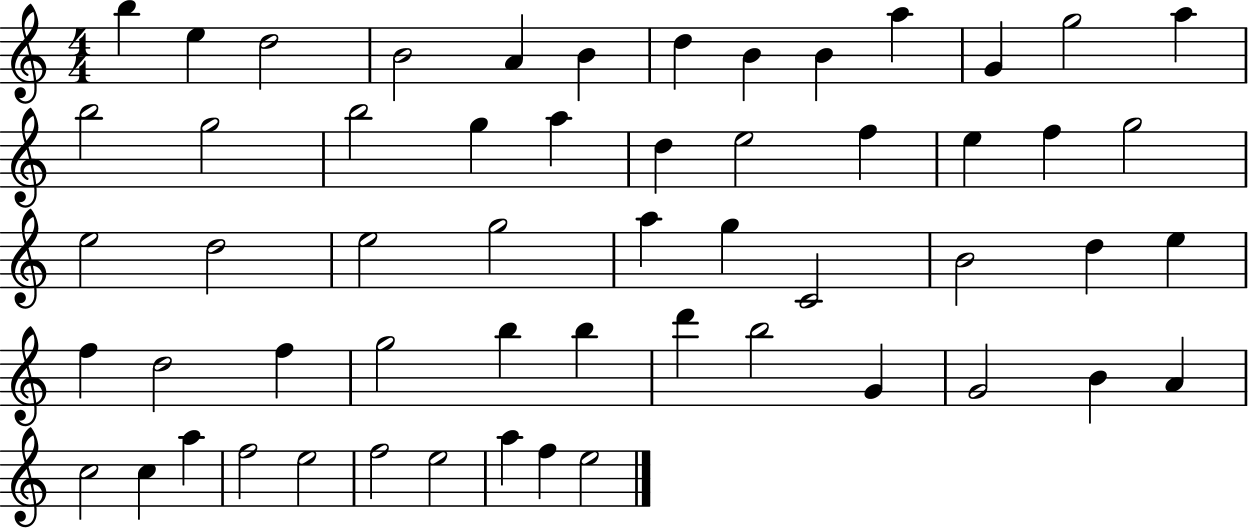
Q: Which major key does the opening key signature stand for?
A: C major